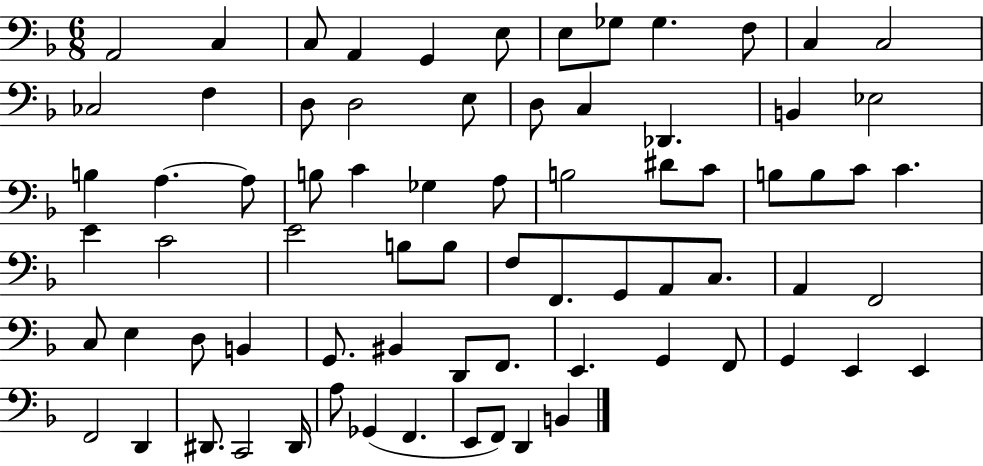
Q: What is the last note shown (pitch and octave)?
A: B2